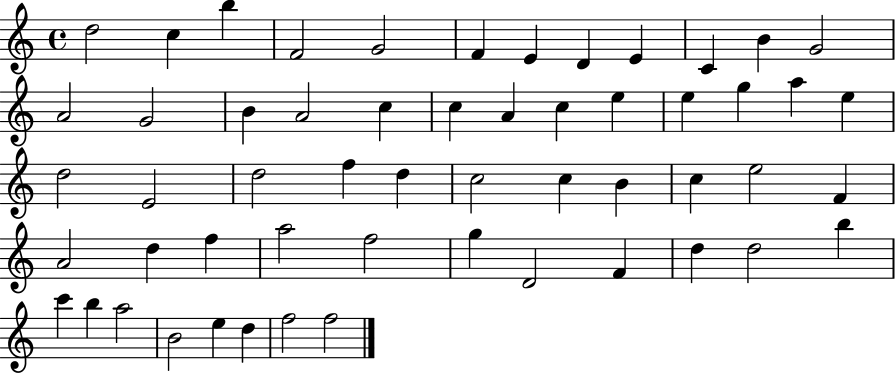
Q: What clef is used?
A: treble